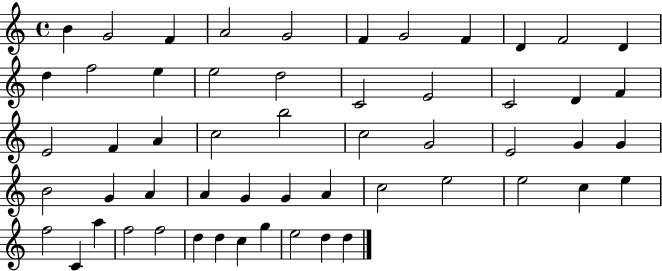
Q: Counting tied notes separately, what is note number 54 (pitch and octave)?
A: D5